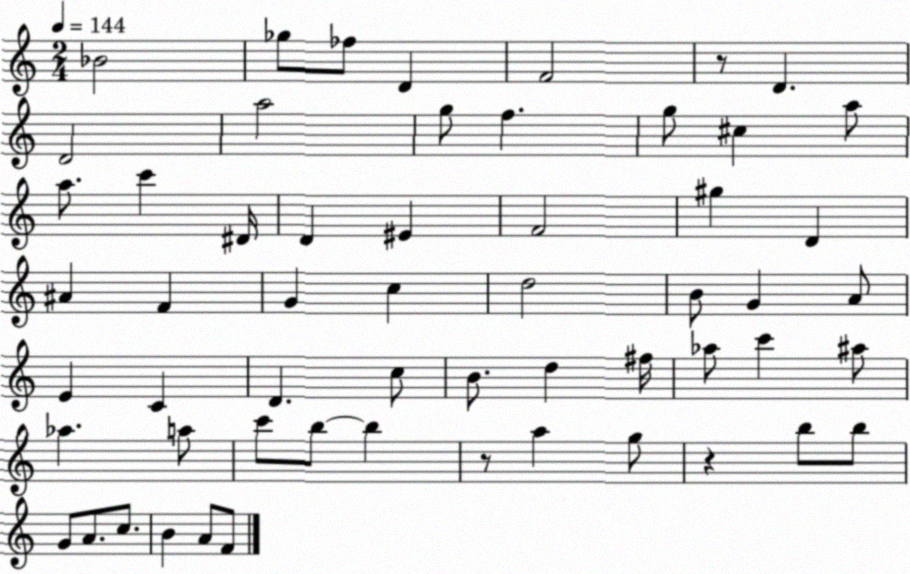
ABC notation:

X:1
T:
M:2/4
L:1/8
Q:1/4=144
K:C
_B4 | _g _f D2 | F4 | z D3 |
D4 | a4 | g f3 | g ^c2 a |
a3/2 c'2 ^D/2 | D2 ^E2 | F4 | ^g2 D2 |
^A2 F2 | G2 c2 | d4 | B G2 A |
E2 C2 | D3 c | B3/2 d2 ^f/2 | _a c'2 ^a |
_a3 =a | c' b- b2 | z a2 g | z2 b b |
G A3/2 c3/2 | B2 A F |]